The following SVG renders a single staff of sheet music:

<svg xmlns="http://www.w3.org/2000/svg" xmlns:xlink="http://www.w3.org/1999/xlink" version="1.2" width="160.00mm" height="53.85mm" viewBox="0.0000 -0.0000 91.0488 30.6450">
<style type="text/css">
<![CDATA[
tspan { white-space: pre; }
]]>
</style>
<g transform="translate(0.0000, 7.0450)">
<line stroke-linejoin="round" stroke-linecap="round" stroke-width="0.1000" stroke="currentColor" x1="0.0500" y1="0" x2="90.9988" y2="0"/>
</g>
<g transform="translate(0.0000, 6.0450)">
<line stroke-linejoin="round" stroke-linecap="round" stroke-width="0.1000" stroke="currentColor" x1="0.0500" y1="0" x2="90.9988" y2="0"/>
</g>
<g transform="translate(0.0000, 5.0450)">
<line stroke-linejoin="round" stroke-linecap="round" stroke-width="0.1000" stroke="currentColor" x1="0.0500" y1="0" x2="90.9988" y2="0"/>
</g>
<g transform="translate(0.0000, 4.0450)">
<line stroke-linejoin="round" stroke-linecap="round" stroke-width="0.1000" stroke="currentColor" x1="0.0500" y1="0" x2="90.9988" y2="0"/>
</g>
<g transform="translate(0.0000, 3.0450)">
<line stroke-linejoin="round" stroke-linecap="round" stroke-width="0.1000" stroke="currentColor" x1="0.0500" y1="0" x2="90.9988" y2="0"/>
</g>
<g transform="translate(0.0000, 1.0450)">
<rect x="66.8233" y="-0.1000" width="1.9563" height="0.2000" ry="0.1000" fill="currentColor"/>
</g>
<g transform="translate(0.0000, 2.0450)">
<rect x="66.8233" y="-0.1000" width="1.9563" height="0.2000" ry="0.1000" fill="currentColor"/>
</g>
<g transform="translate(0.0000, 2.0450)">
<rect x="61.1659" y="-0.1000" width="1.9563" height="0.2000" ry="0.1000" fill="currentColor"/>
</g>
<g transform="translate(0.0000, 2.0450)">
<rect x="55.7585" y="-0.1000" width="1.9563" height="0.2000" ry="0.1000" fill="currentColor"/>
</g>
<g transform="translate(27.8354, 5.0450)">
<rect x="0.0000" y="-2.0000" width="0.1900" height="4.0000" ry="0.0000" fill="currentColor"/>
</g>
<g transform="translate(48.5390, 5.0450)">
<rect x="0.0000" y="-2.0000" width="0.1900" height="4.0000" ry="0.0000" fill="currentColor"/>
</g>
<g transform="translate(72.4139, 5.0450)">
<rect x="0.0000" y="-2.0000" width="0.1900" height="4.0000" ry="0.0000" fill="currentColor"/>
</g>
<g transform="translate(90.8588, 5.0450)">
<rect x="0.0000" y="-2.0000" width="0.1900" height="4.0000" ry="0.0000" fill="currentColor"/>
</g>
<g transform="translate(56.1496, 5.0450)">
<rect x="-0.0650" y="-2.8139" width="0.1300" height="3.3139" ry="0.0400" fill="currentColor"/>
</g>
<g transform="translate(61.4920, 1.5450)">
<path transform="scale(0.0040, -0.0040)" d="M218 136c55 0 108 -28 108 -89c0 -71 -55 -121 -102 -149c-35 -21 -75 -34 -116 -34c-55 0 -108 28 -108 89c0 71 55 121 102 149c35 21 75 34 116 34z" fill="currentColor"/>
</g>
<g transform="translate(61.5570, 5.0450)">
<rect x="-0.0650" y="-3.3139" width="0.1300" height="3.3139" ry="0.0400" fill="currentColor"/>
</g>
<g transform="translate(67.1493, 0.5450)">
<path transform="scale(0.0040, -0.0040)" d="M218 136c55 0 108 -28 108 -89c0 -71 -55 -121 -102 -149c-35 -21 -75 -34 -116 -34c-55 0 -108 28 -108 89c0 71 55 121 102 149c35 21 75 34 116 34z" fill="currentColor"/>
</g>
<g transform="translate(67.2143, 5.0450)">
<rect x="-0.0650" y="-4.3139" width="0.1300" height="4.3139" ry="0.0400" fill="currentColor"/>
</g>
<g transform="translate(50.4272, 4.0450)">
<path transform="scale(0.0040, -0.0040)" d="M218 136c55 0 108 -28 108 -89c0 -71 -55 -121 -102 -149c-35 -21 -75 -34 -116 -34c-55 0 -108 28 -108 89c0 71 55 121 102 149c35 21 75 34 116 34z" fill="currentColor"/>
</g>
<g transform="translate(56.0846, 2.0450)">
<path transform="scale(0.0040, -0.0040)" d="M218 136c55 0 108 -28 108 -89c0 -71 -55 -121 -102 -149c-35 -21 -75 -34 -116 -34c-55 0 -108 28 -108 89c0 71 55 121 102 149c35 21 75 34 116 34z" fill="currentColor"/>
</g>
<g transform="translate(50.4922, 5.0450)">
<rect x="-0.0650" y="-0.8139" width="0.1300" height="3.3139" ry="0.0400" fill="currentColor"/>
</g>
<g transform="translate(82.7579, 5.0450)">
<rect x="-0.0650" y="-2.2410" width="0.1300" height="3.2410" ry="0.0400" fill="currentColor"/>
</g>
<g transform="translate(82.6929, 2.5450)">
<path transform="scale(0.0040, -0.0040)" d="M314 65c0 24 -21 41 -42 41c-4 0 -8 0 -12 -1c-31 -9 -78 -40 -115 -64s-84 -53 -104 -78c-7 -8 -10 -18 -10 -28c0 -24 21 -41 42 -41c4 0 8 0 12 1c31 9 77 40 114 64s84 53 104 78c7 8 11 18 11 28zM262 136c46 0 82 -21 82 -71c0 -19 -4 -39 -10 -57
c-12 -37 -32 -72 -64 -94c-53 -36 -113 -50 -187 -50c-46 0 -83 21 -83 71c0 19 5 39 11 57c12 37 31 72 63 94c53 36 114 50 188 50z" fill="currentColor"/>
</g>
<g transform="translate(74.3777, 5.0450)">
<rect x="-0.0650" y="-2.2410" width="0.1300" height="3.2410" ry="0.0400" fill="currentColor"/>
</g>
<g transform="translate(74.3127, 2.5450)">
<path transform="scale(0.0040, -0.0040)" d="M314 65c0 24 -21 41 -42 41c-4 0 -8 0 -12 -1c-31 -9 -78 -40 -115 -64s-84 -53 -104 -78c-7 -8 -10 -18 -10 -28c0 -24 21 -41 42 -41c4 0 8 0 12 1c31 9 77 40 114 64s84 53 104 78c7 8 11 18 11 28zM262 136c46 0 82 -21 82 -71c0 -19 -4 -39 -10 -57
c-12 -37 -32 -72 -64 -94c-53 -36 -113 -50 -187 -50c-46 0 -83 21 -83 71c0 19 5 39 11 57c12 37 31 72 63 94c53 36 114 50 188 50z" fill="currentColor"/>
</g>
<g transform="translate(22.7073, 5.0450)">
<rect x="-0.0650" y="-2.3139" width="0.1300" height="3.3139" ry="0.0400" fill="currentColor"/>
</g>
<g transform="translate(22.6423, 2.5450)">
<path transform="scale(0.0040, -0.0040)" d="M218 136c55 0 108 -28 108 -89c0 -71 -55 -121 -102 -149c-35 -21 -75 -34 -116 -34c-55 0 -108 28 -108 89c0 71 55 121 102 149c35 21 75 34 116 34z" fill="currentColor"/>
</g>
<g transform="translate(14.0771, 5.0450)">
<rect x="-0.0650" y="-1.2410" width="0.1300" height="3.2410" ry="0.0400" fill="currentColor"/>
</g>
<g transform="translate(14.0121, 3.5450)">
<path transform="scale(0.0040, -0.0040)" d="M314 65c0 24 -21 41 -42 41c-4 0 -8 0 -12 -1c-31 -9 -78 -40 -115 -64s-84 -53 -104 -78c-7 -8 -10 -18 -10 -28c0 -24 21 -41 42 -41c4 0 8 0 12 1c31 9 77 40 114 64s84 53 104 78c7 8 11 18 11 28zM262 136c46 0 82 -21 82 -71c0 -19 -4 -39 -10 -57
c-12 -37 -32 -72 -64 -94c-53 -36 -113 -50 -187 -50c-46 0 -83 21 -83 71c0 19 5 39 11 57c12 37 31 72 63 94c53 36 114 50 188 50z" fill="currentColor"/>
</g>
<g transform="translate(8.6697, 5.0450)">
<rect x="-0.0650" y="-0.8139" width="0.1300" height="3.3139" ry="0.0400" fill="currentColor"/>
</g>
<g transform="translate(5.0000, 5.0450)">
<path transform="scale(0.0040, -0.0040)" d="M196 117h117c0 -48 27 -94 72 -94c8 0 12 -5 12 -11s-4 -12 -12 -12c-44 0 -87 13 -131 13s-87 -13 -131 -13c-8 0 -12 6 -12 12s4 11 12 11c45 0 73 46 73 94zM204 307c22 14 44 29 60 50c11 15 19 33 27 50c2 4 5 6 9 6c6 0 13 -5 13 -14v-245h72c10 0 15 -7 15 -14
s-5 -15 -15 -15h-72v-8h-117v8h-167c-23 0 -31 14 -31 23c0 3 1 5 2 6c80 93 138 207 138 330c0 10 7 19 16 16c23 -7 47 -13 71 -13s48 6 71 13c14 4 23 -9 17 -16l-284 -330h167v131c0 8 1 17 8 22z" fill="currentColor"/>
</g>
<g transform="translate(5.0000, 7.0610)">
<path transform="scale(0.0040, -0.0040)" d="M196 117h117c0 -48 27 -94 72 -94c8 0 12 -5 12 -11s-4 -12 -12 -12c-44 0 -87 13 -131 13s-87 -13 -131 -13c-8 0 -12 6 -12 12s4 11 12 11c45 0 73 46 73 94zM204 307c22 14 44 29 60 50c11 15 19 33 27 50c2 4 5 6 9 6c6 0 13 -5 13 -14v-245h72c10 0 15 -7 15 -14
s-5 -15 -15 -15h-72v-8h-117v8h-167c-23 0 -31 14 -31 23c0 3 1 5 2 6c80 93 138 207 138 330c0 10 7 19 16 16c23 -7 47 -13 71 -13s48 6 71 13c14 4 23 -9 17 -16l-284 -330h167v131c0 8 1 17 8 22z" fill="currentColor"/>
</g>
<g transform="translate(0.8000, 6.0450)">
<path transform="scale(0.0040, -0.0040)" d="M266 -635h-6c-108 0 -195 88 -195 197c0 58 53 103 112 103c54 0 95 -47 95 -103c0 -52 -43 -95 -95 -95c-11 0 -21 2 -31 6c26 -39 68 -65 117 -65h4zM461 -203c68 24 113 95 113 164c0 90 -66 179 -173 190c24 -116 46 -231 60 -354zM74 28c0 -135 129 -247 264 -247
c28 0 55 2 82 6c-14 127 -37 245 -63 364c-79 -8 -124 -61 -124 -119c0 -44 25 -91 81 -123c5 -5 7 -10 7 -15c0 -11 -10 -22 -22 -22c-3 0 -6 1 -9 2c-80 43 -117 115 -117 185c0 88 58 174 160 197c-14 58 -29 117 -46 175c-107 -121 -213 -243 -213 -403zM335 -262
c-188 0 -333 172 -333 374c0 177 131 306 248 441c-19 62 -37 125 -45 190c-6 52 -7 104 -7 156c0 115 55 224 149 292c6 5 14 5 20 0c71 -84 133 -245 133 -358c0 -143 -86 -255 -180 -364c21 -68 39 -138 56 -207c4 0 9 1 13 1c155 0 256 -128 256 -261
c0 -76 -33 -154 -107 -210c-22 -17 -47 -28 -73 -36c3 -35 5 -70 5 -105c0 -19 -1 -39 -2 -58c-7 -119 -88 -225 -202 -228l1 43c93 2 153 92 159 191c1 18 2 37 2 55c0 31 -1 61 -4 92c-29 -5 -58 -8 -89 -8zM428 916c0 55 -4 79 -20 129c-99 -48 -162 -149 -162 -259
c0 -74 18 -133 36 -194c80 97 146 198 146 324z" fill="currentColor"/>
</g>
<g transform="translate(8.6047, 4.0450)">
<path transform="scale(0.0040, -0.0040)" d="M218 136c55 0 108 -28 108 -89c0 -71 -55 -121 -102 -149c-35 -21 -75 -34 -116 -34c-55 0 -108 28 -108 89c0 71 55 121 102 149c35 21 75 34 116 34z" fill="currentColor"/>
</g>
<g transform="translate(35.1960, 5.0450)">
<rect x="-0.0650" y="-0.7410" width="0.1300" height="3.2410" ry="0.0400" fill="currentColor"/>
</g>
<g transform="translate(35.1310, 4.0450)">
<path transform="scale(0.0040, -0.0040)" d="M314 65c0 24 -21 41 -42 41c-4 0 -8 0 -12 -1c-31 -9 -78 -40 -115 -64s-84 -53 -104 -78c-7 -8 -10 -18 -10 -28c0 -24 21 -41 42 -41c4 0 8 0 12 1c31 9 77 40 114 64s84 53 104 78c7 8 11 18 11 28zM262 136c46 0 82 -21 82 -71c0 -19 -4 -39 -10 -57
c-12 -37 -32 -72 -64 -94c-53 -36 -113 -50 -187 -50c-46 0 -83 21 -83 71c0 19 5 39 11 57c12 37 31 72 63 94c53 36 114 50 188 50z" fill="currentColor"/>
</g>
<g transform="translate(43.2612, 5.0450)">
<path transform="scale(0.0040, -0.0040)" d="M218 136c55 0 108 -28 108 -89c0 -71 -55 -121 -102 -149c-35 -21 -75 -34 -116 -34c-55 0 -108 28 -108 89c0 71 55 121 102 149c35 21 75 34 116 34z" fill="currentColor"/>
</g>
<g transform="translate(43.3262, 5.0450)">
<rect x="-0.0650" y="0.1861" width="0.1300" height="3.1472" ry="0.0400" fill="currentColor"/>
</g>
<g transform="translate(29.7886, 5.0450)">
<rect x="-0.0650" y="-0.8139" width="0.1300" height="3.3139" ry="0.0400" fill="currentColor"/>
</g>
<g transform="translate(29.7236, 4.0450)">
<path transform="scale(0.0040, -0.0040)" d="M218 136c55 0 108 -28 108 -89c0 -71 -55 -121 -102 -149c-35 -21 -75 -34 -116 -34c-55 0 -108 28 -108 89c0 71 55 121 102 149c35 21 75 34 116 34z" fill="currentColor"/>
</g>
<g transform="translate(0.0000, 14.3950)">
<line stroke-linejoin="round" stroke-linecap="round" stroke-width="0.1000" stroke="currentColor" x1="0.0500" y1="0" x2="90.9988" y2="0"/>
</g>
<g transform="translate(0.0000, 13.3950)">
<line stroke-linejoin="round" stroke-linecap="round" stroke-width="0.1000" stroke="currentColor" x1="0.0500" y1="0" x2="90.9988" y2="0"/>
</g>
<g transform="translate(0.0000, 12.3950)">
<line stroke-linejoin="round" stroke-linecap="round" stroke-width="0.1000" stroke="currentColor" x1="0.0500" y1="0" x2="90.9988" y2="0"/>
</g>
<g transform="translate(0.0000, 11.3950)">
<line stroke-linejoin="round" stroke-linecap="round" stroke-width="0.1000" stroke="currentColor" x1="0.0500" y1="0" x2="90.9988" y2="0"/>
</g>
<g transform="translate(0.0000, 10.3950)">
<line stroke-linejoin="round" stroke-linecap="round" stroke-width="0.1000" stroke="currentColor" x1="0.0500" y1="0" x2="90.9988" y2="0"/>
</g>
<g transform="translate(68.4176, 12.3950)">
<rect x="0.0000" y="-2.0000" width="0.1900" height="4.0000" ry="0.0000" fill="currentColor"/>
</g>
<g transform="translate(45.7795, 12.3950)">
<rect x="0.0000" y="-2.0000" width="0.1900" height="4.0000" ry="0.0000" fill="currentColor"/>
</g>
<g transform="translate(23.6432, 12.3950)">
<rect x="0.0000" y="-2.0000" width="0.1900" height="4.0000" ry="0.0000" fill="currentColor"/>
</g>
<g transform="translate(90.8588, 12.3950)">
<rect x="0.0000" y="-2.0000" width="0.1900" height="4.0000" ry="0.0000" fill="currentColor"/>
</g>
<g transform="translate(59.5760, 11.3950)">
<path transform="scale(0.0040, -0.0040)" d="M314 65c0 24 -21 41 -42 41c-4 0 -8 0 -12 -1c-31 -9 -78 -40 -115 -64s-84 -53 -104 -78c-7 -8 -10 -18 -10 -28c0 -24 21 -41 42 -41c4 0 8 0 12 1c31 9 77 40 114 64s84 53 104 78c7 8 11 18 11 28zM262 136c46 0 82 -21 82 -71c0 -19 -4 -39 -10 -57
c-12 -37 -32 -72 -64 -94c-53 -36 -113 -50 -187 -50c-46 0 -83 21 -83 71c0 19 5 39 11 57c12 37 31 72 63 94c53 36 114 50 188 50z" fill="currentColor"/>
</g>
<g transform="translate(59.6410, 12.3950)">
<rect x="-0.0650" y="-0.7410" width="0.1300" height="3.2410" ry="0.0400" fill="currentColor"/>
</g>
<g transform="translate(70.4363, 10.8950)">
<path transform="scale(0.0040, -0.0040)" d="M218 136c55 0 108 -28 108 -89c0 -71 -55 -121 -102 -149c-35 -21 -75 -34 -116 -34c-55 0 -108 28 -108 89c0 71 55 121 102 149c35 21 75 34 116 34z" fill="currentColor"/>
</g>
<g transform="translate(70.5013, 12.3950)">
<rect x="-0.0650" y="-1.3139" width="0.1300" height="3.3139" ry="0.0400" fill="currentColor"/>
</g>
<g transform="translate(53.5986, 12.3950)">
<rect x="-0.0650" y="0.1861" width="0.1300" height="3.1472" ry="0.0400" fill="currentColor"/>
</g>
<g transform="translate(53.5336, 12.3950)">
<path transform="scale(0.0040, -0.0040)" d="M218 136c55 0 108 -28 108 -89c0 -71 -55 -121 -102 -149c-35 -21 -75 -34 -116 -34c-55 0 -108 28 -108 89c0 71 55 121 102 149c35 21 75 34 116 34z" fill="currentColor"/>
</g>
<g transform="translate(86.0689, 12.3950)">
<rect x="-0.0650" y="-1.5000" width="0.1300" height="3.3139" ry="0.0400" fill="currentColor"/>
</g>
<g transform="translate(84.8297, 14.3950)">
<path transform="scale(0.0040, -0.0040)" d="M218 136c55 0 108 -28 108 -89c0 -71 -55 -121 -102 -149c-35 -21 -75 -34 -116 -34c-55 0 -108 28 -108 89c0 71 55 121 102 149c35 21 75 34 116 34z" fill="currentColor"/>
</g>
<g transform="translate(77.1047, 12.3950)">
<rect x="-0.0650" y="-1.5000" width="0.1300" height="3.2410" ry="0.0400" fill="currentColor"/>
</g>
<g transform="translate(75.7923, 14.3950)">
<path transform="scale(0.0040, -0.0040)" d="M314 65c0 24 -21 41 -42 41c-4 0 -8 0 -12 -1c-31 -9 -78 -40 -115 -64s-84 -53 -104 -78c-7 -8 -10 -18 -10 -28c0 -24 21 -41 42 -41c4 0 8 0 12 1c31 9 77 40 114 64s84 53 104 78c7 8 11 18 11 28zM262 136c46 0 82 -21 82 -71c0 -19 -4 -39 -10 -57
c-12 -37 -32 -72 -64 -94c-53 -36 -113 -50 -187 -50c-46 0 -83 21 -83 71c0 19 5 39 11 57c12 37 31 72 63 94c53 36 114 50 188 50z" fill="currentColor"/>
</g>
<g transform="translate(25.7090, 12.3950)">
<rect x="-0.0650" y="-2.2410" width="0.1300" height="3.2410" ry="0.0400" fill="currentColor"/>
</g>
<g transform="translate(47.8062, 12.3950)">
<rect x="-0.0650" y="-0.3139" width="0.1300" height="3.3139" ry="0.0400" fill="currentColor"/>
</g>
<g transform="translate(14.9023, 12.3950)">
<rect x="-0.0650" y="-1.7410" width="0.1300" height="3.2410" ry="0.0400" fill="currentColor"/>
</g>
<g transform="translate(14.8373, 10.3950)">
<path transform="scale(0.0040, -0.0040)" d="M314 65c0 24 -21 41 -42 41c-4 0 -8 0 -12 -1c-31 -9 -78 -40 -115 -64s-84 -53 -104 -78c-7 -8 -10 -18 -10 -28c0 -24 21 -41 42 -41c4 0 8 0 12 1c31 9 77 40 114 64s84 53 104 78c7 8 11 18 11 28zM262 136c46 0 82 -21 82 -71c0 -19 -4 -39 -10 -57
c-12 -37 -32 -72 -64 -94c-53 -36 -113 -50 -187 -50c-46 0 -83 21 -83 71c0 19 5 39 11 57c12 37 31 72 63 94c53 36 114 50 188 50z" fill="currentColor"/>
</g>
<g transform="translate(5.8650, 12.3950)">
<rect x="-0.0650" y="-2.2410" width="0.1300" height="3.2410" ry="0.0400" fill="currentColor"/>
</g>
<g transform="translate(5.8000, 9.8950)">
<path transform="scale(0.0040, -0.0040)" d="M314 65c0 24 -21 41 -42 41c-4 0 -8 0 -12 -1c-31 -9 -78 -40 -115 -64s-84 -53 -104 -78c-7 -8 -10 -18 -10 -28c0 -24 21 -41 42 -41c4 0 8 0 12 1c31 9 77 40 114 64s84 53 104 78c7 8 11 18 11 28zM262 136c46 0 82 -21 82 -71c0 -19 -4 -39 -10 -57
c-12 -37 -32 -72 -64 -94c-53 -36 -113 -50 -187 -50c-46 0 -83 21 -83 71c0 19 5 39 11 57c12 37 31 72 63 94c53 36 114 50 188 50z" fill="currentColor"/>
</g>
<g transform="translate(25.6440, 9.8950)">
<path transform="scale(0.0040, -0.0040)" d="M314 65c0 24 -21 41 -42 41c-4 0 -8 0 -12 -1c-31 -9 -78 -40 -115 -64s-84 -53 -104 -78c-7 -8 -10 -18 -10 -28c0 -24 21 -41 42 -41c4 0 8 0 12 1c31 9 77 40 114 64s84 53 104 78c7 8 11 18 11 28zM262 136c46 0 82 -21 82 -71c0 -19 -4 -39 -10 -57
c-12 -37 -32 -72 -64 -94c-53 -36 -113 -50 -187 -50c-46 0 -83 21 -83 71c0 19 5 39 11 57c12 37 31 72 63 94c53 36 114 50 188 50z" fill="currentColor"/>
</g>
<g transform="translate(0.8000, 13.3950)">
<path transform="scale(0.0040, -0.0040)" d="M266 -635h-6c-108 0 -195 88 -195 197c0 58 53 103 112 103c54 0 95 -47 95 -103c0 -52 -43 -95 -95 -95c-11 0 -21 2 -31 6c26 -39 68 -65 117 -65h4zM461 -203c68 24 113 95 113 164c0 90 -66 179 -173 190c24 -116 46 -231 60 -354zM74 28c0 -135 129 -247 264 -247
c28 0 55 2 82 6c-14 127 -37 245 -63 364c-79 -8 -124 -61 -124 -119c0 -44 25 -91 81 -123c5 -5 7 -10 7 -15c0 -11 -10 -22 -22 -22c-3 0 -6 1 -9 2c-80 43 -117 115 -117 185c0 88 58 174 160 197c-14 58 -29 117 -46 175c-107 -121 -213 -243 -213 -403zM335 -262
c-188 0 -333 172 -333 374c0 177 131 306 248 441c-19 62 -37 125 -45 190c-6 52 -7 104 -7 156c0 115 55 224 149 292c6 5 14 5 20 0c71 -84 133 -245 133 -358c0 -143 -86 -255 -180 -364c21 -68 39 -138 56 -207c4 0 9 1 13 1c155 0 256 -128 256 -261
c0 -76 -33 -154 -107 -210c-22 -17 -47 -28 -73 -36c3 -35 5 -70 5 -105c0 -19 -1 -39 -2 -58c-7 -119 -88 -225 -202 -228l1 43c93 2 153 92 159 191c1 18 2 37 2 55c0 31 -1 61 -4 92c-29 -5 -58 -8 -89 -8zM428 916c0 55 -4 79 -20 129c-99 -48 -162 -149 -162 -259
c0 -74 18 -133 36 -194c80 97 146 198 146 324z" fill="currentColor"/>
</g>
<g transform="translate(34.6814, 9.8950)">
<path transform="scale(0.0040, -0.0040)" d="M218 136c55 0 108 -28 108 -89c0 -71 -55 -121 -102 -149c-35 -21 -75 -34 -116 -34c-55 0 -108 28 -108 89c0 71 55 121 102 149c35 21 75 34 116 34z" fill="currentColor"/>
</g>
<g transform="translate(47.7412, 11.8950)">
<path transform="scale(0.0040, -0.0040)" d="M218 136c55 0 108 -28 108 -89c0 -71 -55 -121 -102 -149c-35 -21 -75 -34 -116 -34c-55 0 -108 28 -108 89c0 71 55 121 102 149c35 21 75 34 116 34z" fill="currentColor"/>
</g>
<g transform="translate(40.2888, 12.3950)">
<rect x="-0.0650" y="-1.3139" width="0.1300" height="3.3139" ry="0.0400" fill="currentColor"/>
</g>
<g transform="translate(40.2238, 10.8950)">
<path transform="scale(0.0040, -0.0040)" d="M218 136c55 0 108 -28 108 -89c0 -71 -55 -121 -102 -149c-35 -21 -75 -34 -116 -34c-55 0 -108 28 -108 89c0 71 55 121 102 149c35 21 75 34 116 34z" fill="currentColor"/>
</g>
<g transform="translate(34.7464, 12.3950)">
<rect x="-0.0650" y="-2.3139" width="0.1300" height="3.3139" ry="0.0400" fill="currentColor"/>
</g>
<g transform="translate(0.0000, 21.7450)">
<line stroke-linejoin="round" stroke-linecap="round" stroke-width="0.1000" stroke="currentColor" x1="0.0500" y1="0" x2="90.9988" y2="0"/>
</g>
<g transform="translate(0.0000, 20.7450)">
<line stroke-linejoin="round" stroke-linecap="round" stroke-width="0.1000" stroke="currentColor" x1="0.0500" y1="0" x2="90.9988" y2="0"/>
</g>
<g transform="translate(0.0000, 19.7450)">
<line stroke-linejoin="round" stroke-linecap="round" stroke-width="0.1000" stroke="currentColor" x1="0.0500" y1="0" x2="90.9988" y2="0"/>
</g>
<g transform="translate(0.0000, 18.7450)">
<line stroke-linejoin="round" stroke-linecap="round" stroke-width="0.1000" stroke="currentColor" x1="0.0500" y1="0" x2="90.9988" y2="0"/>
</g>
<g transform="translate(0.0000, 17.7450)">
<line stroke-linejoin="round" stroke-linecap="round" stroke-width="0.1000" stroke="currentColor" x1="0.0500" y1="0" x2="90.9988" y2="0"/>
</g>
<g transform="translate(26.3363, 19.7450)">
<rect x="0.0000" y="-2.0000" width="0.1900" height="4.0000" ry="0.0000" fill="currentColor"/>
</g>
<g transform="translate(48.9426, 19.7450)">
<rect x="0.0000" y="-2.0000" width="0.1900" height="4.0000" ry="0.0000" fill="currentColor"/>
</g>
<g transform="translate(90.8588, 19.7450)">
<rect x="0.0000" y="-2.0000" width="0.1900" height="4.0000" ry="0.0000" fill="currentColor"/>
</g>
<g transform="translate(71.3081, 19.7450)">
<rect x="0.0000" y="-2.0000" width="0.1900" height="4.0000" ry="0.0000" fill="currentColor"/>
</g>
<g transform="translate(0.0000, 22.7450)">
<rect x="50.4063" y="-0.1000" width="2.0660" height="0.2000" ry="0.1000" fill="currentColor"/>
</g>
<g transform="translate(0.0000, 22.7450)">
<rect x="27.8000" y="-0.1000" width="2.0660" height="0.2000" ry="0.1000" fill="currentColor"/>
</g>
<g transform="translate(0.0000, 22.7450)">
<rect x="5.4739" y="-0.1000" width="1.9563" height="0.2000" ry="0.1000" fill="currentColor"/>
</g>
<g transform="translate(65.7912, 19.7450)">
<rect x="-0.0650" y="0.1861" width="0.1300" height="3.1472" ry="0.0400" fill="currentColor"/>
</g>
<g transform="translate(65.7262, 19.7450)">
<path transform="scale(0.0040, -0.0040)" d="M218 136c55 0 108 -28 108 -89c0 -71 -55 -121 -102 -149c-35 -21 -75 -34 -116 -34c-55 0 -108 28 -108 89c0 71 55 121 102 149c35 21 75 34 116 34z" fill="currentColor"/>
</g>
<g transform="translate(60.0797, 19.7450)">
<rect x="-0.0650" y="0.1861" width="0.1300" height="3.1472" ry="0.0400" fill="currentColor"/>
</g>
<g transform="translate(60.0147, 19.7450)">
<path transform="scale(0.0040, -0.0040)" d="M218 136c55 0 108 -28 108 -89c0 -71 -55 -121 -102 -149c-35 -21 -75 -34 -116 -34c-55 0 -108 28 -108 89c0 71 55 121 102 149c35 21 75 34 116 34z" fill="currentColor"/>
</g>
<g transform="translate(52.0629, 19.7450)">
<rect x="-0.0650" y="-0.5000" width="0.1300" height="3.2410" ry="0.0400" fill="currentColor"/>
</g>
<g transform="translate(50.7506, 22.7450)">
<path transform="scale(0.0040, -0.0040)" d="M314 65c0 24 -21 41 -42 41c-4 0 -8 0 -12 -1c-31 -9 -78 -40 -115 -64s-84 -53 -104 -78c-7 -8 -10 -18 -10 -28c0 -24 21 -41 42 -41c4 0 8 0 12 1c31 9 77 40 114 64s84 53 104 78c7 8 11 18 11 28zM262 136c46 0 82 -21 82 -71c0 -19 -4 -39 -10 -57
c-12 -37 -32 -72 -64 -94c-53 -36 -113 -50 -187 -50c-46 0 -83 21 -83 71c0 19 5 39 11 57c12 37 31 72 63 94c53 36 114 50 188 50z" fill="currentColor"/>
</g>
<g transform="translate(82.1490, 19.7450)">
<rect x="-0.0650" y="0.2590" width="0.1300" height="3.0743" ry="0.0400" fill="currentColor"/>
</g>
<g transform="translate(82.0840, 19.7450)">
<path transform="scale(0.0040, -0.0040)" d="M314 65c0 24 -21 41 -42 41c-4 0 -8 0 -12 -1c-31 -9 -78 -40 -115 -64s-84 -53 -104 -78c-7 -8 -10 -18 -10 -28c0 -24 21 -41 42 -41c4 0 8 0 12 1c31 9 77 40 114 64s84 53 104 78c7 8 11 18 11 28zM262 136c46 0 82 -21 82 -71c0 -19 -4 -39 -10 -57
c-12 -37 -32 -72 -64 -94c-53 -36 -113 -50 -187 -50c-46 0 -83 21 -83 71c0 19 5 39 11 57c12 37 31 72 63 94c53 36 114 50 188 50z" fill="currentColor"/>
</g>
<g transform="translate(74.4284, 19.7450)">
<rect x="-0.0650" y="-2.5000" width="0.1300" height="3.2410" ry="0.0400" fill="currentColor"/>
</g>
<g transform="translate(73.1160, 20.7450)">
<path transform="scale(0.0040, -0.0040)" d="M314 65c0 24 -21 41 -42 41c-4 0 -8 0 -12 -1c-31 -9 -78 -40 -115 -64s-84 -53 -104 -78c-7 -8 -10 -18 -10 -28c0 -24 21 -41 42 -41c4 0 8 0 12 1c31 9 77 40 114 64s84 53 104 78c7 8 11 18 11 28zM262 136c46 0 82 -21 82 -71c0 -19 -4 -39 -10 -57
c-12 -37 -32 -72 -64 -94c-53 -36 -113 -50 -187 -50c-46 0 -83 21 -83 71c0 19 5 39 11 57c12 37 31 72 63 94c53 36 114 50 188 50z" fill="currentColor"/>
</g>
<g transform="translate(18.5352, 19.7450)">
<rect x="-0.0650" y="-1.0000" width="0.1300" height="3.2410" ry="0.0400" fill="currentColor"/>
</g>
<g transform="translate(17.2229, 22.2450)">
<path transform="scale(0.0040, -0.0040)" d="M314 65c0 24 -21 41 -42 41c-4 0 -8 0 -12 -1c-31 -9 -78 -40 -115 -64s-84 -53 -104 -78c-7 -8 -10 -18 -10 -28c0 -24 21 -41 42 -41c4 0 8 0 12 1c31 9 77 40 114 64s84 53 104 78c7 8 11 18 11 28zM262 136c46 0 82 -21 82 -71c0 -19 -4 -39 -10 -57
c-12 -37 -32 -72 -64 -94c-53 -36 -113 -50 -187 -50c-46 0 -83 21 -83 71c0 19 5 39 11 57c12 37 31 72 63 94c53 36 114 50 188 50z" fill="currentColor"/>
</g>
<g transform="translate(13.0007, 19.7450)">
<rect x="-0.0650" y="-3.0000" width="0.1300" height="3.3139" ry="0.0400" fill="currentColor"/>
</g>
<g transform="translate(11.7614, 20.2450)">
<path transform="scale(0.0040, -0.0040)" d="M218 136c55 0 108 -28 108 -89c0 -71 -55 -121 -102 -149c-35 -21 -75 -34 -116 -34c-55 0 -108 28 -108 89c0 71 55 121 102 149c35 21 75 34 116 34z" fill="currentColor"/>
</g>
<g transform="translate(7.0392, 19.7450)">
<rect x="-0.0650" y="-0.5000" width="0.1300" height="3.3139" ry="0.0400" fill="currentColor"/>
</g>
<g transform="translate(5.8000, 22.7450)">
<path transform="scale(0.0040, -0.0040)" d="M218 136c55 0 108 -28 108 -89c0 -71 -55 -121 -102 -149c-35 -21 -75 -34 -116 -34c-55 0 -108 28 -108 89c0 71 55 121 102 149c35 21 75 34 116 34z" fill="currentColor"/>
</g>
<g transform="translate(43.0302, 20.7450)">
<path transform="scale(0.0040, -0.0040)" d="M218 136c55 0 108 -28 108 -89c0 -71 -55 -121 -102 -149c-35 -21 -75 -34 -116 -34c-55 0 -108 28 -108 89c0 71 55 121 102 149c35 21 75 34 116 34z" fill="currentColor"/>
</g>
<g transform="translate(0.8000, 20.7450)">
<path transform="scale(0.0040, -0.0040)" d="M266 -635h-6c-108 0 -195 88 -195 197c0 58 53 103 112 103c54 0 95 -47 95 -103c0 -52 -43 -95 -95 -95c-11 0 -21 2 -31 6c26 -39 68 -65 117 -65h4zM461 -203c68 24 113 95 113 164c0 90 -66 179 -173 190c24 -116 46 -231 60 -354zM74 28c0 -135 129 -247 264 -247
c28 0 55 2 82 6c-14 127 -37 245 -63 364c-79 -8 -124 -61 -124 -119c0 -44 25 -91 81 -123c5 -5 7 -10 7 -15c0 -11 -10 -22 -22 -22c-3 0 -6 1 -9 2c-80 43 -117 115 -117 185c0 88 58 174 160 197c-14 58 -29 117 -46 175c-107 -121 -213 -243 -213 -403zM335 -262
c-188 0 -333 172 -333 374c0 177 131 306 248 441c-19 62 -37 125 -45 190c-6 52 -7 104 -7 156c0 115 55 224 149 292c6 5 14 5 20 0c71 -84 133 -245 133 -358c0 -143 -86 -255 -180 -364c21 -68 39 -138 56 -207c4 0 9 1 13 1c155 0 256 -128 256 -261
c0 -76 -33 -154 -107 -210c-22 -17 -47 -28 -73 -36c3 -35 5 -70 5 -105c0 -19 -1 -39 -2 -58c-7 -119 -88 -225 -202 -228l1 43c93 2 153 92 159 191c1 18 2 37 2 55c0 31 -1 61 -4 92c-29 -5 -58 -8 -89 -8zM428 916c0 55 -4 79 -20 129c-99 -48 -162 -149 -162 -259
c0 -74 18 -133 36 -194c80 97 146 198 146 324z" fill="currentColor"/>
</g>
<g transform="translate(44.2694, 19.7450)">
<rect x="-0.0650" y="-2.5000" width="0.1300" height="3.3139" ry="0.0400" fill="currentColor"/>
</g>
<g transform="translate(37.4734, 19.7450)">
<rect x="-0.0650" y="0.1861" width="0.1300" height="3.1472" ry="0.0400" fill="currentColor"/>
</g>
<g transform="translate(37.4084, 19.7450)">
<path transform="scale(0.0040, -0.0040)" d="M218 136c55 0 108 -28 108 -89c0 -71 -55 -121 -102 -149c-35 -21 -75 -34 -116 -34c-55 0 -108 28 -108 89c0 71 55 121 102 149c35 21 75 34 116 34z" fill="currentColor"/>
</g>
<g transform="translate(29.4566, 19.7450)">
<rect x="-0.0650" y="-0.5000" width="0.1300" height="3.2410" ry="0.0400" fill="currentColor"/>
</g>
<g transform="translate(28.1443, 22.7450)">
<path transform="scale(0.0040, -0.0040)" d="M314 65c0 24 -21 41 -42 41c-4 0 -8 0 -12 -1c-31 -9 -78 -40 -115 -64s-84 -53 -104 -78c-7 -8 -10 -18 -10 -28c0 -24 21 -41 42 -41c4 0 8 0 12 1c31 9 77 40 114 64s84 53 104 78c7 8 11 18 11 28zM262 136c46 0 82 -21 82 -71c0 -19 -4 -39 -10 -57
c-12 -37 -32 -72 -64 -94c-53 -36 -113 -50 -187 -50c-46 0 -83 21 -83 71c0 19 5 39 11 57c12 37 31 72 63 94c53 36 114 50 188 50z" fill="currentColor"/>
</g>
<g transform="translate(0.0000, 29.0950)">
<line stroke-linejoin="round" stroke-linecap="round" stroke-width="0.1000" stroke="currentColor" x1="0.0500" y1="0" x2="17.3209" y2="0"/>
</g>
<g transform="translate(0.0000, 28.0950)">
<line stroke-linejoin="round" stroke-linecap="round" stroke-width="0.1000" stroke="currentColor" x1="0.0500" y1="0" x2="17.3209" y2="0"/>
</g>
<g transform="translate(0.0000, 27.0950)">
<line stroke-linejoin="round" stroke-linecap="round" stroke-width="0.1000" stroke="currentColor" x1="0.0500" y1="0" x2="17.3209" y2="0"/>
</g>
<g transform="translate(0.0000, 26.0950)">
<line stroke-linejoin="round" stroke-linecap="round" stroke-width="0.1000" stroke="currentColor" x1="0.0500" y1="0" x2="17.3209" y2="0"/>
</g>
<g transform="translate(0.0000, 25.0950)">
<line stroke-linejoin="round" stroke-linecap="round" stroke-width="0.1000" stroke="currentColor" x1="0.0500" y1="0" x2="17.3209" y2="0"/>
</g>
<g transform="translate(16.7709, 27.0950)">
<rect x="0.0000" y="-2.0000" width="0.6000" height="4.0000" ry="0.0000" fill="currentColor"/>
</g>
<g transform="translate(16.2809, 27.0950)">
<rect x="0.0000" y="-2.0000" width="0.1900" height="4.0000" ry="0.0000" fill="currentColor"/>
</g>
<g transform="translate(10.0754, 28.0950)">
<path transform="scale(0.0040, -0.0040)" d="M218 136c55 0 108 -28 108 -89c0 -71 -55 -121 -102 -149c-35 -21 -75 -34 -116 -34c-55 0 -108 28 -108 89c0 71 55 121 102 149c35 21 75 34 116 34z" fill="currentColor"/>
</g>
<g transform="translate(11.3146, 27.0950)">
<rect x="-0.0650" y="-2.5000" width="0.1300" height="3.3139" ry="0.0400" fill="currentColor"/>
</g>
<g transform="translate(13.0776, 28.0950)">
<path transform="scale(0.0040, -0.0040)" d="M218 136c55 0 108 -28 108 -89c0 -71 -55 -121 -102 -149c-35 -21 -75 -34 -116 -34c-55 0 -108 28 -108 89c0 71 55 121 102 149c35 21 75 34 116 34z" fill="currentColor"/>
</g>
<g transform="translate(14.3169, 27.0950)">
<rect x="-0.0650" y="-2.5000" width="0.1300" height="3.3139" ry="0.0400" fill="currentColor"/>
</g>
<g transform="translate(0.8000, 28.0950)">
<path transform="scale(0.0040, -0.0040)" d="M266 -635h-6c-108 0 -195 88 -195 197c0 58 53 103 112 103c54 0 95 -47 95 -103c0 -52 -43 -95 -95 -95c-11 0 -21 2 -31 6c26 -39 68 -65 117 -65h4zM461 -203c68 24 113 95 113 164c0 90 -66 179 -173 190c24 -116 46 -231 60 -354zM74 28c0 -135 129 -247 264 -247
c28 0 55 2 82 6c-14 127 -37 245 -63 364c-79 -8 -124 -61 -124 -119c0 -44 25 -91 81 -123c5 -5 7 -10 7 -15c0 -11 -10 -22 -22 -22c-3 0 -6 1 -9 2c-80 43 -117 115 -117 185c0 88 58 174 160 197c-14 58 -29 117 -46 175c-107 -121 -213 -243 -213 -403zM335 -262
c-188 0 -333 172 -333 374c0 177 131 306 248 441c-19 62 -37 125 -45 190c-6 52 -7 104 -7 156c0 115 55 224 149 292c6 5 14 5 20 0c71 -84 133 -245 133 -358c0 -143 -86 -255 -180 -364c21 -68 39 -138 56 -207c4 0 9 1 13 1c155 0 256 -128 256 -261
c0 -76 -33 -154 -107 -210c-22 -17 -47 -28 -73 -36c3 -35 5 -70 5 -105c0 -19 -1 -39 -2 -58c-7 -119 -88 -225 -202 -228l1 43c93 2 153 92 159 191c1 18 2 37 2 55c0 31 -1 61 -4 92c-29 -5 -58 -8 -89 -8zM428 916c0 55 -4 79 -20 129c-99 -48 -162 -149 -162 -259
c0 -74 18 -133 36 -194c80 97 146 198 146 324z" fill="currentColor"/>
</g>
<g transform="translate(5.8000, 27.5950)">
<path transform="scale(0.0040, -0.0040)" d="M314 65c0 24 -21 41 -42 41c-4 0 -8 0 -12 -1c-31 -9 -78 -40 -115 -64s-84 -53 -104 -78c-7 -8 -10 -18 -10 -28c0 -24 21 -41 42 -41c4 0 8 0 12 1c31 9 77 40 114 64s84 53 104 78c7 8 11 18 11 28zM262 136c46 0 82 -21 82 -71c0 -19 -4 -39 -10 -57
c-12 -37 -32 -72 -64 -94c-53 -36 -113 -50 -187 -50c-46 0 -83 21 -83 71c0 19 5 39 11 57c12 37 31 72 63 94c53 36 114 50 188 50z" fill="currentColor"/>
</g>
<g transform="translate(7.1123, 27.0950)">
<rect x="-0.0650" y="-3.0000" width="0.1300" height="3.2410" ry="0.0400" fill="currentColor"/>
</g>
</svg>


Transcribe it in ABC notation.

X:1
T:
M:4/4
L:1/8
K:C
d2 e4 g2 | d2 d4 B2 | d2 a2 b2 d'2 | g4 g4 |
g4 f4 | g4 g2 e2 | c2 B2 d4 | e2 E4 E2 |
C2 A2 D4 | C4 B2 G2 | C4 B2 B2 | G4 B4 |
A4 G2 G2 |]